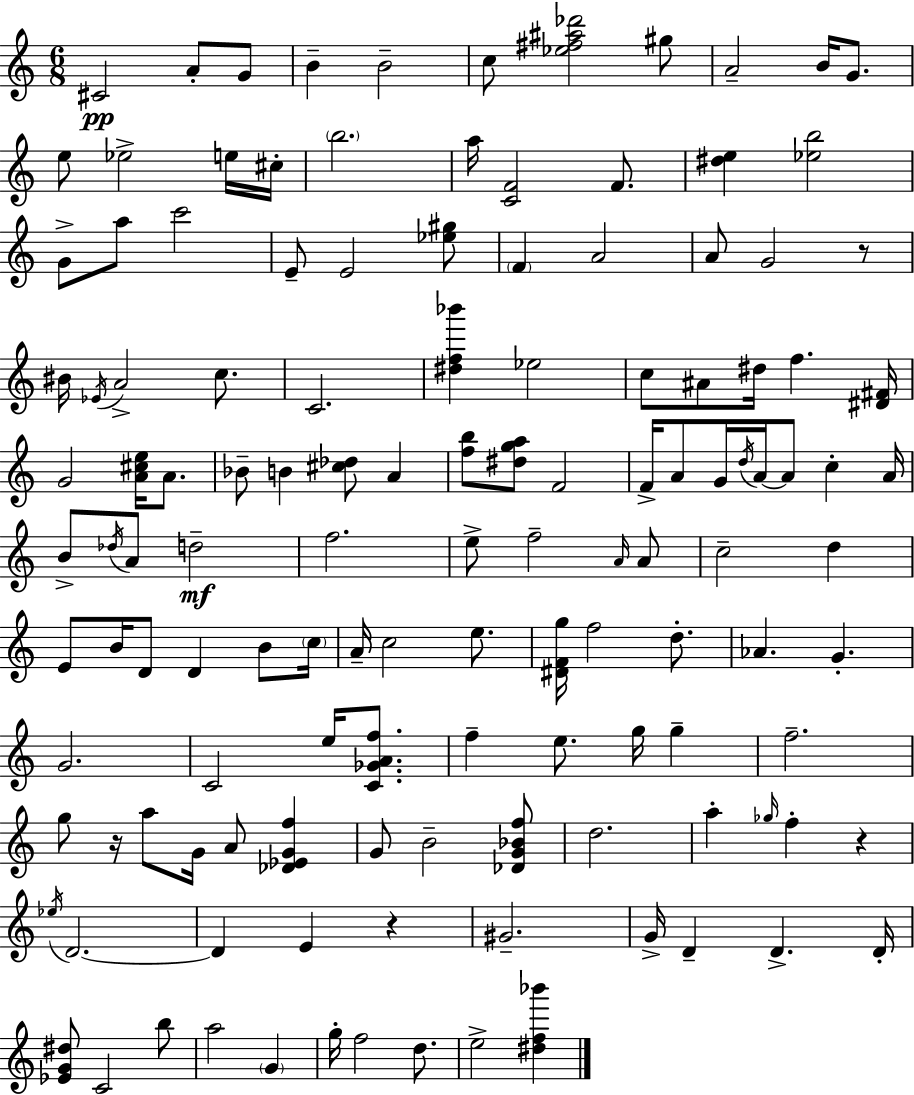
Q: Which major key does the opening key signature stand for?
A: C major